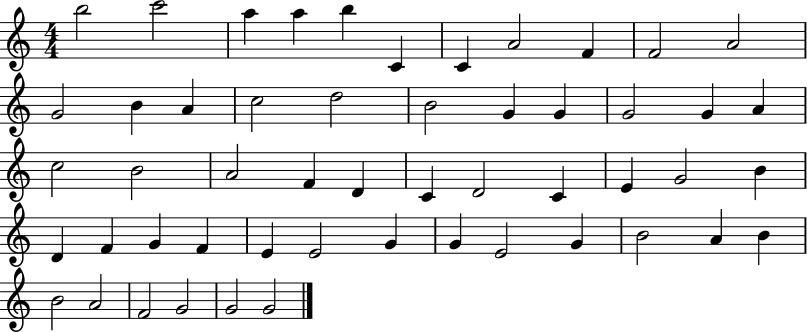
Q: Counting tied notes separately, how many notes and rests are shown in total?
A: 52